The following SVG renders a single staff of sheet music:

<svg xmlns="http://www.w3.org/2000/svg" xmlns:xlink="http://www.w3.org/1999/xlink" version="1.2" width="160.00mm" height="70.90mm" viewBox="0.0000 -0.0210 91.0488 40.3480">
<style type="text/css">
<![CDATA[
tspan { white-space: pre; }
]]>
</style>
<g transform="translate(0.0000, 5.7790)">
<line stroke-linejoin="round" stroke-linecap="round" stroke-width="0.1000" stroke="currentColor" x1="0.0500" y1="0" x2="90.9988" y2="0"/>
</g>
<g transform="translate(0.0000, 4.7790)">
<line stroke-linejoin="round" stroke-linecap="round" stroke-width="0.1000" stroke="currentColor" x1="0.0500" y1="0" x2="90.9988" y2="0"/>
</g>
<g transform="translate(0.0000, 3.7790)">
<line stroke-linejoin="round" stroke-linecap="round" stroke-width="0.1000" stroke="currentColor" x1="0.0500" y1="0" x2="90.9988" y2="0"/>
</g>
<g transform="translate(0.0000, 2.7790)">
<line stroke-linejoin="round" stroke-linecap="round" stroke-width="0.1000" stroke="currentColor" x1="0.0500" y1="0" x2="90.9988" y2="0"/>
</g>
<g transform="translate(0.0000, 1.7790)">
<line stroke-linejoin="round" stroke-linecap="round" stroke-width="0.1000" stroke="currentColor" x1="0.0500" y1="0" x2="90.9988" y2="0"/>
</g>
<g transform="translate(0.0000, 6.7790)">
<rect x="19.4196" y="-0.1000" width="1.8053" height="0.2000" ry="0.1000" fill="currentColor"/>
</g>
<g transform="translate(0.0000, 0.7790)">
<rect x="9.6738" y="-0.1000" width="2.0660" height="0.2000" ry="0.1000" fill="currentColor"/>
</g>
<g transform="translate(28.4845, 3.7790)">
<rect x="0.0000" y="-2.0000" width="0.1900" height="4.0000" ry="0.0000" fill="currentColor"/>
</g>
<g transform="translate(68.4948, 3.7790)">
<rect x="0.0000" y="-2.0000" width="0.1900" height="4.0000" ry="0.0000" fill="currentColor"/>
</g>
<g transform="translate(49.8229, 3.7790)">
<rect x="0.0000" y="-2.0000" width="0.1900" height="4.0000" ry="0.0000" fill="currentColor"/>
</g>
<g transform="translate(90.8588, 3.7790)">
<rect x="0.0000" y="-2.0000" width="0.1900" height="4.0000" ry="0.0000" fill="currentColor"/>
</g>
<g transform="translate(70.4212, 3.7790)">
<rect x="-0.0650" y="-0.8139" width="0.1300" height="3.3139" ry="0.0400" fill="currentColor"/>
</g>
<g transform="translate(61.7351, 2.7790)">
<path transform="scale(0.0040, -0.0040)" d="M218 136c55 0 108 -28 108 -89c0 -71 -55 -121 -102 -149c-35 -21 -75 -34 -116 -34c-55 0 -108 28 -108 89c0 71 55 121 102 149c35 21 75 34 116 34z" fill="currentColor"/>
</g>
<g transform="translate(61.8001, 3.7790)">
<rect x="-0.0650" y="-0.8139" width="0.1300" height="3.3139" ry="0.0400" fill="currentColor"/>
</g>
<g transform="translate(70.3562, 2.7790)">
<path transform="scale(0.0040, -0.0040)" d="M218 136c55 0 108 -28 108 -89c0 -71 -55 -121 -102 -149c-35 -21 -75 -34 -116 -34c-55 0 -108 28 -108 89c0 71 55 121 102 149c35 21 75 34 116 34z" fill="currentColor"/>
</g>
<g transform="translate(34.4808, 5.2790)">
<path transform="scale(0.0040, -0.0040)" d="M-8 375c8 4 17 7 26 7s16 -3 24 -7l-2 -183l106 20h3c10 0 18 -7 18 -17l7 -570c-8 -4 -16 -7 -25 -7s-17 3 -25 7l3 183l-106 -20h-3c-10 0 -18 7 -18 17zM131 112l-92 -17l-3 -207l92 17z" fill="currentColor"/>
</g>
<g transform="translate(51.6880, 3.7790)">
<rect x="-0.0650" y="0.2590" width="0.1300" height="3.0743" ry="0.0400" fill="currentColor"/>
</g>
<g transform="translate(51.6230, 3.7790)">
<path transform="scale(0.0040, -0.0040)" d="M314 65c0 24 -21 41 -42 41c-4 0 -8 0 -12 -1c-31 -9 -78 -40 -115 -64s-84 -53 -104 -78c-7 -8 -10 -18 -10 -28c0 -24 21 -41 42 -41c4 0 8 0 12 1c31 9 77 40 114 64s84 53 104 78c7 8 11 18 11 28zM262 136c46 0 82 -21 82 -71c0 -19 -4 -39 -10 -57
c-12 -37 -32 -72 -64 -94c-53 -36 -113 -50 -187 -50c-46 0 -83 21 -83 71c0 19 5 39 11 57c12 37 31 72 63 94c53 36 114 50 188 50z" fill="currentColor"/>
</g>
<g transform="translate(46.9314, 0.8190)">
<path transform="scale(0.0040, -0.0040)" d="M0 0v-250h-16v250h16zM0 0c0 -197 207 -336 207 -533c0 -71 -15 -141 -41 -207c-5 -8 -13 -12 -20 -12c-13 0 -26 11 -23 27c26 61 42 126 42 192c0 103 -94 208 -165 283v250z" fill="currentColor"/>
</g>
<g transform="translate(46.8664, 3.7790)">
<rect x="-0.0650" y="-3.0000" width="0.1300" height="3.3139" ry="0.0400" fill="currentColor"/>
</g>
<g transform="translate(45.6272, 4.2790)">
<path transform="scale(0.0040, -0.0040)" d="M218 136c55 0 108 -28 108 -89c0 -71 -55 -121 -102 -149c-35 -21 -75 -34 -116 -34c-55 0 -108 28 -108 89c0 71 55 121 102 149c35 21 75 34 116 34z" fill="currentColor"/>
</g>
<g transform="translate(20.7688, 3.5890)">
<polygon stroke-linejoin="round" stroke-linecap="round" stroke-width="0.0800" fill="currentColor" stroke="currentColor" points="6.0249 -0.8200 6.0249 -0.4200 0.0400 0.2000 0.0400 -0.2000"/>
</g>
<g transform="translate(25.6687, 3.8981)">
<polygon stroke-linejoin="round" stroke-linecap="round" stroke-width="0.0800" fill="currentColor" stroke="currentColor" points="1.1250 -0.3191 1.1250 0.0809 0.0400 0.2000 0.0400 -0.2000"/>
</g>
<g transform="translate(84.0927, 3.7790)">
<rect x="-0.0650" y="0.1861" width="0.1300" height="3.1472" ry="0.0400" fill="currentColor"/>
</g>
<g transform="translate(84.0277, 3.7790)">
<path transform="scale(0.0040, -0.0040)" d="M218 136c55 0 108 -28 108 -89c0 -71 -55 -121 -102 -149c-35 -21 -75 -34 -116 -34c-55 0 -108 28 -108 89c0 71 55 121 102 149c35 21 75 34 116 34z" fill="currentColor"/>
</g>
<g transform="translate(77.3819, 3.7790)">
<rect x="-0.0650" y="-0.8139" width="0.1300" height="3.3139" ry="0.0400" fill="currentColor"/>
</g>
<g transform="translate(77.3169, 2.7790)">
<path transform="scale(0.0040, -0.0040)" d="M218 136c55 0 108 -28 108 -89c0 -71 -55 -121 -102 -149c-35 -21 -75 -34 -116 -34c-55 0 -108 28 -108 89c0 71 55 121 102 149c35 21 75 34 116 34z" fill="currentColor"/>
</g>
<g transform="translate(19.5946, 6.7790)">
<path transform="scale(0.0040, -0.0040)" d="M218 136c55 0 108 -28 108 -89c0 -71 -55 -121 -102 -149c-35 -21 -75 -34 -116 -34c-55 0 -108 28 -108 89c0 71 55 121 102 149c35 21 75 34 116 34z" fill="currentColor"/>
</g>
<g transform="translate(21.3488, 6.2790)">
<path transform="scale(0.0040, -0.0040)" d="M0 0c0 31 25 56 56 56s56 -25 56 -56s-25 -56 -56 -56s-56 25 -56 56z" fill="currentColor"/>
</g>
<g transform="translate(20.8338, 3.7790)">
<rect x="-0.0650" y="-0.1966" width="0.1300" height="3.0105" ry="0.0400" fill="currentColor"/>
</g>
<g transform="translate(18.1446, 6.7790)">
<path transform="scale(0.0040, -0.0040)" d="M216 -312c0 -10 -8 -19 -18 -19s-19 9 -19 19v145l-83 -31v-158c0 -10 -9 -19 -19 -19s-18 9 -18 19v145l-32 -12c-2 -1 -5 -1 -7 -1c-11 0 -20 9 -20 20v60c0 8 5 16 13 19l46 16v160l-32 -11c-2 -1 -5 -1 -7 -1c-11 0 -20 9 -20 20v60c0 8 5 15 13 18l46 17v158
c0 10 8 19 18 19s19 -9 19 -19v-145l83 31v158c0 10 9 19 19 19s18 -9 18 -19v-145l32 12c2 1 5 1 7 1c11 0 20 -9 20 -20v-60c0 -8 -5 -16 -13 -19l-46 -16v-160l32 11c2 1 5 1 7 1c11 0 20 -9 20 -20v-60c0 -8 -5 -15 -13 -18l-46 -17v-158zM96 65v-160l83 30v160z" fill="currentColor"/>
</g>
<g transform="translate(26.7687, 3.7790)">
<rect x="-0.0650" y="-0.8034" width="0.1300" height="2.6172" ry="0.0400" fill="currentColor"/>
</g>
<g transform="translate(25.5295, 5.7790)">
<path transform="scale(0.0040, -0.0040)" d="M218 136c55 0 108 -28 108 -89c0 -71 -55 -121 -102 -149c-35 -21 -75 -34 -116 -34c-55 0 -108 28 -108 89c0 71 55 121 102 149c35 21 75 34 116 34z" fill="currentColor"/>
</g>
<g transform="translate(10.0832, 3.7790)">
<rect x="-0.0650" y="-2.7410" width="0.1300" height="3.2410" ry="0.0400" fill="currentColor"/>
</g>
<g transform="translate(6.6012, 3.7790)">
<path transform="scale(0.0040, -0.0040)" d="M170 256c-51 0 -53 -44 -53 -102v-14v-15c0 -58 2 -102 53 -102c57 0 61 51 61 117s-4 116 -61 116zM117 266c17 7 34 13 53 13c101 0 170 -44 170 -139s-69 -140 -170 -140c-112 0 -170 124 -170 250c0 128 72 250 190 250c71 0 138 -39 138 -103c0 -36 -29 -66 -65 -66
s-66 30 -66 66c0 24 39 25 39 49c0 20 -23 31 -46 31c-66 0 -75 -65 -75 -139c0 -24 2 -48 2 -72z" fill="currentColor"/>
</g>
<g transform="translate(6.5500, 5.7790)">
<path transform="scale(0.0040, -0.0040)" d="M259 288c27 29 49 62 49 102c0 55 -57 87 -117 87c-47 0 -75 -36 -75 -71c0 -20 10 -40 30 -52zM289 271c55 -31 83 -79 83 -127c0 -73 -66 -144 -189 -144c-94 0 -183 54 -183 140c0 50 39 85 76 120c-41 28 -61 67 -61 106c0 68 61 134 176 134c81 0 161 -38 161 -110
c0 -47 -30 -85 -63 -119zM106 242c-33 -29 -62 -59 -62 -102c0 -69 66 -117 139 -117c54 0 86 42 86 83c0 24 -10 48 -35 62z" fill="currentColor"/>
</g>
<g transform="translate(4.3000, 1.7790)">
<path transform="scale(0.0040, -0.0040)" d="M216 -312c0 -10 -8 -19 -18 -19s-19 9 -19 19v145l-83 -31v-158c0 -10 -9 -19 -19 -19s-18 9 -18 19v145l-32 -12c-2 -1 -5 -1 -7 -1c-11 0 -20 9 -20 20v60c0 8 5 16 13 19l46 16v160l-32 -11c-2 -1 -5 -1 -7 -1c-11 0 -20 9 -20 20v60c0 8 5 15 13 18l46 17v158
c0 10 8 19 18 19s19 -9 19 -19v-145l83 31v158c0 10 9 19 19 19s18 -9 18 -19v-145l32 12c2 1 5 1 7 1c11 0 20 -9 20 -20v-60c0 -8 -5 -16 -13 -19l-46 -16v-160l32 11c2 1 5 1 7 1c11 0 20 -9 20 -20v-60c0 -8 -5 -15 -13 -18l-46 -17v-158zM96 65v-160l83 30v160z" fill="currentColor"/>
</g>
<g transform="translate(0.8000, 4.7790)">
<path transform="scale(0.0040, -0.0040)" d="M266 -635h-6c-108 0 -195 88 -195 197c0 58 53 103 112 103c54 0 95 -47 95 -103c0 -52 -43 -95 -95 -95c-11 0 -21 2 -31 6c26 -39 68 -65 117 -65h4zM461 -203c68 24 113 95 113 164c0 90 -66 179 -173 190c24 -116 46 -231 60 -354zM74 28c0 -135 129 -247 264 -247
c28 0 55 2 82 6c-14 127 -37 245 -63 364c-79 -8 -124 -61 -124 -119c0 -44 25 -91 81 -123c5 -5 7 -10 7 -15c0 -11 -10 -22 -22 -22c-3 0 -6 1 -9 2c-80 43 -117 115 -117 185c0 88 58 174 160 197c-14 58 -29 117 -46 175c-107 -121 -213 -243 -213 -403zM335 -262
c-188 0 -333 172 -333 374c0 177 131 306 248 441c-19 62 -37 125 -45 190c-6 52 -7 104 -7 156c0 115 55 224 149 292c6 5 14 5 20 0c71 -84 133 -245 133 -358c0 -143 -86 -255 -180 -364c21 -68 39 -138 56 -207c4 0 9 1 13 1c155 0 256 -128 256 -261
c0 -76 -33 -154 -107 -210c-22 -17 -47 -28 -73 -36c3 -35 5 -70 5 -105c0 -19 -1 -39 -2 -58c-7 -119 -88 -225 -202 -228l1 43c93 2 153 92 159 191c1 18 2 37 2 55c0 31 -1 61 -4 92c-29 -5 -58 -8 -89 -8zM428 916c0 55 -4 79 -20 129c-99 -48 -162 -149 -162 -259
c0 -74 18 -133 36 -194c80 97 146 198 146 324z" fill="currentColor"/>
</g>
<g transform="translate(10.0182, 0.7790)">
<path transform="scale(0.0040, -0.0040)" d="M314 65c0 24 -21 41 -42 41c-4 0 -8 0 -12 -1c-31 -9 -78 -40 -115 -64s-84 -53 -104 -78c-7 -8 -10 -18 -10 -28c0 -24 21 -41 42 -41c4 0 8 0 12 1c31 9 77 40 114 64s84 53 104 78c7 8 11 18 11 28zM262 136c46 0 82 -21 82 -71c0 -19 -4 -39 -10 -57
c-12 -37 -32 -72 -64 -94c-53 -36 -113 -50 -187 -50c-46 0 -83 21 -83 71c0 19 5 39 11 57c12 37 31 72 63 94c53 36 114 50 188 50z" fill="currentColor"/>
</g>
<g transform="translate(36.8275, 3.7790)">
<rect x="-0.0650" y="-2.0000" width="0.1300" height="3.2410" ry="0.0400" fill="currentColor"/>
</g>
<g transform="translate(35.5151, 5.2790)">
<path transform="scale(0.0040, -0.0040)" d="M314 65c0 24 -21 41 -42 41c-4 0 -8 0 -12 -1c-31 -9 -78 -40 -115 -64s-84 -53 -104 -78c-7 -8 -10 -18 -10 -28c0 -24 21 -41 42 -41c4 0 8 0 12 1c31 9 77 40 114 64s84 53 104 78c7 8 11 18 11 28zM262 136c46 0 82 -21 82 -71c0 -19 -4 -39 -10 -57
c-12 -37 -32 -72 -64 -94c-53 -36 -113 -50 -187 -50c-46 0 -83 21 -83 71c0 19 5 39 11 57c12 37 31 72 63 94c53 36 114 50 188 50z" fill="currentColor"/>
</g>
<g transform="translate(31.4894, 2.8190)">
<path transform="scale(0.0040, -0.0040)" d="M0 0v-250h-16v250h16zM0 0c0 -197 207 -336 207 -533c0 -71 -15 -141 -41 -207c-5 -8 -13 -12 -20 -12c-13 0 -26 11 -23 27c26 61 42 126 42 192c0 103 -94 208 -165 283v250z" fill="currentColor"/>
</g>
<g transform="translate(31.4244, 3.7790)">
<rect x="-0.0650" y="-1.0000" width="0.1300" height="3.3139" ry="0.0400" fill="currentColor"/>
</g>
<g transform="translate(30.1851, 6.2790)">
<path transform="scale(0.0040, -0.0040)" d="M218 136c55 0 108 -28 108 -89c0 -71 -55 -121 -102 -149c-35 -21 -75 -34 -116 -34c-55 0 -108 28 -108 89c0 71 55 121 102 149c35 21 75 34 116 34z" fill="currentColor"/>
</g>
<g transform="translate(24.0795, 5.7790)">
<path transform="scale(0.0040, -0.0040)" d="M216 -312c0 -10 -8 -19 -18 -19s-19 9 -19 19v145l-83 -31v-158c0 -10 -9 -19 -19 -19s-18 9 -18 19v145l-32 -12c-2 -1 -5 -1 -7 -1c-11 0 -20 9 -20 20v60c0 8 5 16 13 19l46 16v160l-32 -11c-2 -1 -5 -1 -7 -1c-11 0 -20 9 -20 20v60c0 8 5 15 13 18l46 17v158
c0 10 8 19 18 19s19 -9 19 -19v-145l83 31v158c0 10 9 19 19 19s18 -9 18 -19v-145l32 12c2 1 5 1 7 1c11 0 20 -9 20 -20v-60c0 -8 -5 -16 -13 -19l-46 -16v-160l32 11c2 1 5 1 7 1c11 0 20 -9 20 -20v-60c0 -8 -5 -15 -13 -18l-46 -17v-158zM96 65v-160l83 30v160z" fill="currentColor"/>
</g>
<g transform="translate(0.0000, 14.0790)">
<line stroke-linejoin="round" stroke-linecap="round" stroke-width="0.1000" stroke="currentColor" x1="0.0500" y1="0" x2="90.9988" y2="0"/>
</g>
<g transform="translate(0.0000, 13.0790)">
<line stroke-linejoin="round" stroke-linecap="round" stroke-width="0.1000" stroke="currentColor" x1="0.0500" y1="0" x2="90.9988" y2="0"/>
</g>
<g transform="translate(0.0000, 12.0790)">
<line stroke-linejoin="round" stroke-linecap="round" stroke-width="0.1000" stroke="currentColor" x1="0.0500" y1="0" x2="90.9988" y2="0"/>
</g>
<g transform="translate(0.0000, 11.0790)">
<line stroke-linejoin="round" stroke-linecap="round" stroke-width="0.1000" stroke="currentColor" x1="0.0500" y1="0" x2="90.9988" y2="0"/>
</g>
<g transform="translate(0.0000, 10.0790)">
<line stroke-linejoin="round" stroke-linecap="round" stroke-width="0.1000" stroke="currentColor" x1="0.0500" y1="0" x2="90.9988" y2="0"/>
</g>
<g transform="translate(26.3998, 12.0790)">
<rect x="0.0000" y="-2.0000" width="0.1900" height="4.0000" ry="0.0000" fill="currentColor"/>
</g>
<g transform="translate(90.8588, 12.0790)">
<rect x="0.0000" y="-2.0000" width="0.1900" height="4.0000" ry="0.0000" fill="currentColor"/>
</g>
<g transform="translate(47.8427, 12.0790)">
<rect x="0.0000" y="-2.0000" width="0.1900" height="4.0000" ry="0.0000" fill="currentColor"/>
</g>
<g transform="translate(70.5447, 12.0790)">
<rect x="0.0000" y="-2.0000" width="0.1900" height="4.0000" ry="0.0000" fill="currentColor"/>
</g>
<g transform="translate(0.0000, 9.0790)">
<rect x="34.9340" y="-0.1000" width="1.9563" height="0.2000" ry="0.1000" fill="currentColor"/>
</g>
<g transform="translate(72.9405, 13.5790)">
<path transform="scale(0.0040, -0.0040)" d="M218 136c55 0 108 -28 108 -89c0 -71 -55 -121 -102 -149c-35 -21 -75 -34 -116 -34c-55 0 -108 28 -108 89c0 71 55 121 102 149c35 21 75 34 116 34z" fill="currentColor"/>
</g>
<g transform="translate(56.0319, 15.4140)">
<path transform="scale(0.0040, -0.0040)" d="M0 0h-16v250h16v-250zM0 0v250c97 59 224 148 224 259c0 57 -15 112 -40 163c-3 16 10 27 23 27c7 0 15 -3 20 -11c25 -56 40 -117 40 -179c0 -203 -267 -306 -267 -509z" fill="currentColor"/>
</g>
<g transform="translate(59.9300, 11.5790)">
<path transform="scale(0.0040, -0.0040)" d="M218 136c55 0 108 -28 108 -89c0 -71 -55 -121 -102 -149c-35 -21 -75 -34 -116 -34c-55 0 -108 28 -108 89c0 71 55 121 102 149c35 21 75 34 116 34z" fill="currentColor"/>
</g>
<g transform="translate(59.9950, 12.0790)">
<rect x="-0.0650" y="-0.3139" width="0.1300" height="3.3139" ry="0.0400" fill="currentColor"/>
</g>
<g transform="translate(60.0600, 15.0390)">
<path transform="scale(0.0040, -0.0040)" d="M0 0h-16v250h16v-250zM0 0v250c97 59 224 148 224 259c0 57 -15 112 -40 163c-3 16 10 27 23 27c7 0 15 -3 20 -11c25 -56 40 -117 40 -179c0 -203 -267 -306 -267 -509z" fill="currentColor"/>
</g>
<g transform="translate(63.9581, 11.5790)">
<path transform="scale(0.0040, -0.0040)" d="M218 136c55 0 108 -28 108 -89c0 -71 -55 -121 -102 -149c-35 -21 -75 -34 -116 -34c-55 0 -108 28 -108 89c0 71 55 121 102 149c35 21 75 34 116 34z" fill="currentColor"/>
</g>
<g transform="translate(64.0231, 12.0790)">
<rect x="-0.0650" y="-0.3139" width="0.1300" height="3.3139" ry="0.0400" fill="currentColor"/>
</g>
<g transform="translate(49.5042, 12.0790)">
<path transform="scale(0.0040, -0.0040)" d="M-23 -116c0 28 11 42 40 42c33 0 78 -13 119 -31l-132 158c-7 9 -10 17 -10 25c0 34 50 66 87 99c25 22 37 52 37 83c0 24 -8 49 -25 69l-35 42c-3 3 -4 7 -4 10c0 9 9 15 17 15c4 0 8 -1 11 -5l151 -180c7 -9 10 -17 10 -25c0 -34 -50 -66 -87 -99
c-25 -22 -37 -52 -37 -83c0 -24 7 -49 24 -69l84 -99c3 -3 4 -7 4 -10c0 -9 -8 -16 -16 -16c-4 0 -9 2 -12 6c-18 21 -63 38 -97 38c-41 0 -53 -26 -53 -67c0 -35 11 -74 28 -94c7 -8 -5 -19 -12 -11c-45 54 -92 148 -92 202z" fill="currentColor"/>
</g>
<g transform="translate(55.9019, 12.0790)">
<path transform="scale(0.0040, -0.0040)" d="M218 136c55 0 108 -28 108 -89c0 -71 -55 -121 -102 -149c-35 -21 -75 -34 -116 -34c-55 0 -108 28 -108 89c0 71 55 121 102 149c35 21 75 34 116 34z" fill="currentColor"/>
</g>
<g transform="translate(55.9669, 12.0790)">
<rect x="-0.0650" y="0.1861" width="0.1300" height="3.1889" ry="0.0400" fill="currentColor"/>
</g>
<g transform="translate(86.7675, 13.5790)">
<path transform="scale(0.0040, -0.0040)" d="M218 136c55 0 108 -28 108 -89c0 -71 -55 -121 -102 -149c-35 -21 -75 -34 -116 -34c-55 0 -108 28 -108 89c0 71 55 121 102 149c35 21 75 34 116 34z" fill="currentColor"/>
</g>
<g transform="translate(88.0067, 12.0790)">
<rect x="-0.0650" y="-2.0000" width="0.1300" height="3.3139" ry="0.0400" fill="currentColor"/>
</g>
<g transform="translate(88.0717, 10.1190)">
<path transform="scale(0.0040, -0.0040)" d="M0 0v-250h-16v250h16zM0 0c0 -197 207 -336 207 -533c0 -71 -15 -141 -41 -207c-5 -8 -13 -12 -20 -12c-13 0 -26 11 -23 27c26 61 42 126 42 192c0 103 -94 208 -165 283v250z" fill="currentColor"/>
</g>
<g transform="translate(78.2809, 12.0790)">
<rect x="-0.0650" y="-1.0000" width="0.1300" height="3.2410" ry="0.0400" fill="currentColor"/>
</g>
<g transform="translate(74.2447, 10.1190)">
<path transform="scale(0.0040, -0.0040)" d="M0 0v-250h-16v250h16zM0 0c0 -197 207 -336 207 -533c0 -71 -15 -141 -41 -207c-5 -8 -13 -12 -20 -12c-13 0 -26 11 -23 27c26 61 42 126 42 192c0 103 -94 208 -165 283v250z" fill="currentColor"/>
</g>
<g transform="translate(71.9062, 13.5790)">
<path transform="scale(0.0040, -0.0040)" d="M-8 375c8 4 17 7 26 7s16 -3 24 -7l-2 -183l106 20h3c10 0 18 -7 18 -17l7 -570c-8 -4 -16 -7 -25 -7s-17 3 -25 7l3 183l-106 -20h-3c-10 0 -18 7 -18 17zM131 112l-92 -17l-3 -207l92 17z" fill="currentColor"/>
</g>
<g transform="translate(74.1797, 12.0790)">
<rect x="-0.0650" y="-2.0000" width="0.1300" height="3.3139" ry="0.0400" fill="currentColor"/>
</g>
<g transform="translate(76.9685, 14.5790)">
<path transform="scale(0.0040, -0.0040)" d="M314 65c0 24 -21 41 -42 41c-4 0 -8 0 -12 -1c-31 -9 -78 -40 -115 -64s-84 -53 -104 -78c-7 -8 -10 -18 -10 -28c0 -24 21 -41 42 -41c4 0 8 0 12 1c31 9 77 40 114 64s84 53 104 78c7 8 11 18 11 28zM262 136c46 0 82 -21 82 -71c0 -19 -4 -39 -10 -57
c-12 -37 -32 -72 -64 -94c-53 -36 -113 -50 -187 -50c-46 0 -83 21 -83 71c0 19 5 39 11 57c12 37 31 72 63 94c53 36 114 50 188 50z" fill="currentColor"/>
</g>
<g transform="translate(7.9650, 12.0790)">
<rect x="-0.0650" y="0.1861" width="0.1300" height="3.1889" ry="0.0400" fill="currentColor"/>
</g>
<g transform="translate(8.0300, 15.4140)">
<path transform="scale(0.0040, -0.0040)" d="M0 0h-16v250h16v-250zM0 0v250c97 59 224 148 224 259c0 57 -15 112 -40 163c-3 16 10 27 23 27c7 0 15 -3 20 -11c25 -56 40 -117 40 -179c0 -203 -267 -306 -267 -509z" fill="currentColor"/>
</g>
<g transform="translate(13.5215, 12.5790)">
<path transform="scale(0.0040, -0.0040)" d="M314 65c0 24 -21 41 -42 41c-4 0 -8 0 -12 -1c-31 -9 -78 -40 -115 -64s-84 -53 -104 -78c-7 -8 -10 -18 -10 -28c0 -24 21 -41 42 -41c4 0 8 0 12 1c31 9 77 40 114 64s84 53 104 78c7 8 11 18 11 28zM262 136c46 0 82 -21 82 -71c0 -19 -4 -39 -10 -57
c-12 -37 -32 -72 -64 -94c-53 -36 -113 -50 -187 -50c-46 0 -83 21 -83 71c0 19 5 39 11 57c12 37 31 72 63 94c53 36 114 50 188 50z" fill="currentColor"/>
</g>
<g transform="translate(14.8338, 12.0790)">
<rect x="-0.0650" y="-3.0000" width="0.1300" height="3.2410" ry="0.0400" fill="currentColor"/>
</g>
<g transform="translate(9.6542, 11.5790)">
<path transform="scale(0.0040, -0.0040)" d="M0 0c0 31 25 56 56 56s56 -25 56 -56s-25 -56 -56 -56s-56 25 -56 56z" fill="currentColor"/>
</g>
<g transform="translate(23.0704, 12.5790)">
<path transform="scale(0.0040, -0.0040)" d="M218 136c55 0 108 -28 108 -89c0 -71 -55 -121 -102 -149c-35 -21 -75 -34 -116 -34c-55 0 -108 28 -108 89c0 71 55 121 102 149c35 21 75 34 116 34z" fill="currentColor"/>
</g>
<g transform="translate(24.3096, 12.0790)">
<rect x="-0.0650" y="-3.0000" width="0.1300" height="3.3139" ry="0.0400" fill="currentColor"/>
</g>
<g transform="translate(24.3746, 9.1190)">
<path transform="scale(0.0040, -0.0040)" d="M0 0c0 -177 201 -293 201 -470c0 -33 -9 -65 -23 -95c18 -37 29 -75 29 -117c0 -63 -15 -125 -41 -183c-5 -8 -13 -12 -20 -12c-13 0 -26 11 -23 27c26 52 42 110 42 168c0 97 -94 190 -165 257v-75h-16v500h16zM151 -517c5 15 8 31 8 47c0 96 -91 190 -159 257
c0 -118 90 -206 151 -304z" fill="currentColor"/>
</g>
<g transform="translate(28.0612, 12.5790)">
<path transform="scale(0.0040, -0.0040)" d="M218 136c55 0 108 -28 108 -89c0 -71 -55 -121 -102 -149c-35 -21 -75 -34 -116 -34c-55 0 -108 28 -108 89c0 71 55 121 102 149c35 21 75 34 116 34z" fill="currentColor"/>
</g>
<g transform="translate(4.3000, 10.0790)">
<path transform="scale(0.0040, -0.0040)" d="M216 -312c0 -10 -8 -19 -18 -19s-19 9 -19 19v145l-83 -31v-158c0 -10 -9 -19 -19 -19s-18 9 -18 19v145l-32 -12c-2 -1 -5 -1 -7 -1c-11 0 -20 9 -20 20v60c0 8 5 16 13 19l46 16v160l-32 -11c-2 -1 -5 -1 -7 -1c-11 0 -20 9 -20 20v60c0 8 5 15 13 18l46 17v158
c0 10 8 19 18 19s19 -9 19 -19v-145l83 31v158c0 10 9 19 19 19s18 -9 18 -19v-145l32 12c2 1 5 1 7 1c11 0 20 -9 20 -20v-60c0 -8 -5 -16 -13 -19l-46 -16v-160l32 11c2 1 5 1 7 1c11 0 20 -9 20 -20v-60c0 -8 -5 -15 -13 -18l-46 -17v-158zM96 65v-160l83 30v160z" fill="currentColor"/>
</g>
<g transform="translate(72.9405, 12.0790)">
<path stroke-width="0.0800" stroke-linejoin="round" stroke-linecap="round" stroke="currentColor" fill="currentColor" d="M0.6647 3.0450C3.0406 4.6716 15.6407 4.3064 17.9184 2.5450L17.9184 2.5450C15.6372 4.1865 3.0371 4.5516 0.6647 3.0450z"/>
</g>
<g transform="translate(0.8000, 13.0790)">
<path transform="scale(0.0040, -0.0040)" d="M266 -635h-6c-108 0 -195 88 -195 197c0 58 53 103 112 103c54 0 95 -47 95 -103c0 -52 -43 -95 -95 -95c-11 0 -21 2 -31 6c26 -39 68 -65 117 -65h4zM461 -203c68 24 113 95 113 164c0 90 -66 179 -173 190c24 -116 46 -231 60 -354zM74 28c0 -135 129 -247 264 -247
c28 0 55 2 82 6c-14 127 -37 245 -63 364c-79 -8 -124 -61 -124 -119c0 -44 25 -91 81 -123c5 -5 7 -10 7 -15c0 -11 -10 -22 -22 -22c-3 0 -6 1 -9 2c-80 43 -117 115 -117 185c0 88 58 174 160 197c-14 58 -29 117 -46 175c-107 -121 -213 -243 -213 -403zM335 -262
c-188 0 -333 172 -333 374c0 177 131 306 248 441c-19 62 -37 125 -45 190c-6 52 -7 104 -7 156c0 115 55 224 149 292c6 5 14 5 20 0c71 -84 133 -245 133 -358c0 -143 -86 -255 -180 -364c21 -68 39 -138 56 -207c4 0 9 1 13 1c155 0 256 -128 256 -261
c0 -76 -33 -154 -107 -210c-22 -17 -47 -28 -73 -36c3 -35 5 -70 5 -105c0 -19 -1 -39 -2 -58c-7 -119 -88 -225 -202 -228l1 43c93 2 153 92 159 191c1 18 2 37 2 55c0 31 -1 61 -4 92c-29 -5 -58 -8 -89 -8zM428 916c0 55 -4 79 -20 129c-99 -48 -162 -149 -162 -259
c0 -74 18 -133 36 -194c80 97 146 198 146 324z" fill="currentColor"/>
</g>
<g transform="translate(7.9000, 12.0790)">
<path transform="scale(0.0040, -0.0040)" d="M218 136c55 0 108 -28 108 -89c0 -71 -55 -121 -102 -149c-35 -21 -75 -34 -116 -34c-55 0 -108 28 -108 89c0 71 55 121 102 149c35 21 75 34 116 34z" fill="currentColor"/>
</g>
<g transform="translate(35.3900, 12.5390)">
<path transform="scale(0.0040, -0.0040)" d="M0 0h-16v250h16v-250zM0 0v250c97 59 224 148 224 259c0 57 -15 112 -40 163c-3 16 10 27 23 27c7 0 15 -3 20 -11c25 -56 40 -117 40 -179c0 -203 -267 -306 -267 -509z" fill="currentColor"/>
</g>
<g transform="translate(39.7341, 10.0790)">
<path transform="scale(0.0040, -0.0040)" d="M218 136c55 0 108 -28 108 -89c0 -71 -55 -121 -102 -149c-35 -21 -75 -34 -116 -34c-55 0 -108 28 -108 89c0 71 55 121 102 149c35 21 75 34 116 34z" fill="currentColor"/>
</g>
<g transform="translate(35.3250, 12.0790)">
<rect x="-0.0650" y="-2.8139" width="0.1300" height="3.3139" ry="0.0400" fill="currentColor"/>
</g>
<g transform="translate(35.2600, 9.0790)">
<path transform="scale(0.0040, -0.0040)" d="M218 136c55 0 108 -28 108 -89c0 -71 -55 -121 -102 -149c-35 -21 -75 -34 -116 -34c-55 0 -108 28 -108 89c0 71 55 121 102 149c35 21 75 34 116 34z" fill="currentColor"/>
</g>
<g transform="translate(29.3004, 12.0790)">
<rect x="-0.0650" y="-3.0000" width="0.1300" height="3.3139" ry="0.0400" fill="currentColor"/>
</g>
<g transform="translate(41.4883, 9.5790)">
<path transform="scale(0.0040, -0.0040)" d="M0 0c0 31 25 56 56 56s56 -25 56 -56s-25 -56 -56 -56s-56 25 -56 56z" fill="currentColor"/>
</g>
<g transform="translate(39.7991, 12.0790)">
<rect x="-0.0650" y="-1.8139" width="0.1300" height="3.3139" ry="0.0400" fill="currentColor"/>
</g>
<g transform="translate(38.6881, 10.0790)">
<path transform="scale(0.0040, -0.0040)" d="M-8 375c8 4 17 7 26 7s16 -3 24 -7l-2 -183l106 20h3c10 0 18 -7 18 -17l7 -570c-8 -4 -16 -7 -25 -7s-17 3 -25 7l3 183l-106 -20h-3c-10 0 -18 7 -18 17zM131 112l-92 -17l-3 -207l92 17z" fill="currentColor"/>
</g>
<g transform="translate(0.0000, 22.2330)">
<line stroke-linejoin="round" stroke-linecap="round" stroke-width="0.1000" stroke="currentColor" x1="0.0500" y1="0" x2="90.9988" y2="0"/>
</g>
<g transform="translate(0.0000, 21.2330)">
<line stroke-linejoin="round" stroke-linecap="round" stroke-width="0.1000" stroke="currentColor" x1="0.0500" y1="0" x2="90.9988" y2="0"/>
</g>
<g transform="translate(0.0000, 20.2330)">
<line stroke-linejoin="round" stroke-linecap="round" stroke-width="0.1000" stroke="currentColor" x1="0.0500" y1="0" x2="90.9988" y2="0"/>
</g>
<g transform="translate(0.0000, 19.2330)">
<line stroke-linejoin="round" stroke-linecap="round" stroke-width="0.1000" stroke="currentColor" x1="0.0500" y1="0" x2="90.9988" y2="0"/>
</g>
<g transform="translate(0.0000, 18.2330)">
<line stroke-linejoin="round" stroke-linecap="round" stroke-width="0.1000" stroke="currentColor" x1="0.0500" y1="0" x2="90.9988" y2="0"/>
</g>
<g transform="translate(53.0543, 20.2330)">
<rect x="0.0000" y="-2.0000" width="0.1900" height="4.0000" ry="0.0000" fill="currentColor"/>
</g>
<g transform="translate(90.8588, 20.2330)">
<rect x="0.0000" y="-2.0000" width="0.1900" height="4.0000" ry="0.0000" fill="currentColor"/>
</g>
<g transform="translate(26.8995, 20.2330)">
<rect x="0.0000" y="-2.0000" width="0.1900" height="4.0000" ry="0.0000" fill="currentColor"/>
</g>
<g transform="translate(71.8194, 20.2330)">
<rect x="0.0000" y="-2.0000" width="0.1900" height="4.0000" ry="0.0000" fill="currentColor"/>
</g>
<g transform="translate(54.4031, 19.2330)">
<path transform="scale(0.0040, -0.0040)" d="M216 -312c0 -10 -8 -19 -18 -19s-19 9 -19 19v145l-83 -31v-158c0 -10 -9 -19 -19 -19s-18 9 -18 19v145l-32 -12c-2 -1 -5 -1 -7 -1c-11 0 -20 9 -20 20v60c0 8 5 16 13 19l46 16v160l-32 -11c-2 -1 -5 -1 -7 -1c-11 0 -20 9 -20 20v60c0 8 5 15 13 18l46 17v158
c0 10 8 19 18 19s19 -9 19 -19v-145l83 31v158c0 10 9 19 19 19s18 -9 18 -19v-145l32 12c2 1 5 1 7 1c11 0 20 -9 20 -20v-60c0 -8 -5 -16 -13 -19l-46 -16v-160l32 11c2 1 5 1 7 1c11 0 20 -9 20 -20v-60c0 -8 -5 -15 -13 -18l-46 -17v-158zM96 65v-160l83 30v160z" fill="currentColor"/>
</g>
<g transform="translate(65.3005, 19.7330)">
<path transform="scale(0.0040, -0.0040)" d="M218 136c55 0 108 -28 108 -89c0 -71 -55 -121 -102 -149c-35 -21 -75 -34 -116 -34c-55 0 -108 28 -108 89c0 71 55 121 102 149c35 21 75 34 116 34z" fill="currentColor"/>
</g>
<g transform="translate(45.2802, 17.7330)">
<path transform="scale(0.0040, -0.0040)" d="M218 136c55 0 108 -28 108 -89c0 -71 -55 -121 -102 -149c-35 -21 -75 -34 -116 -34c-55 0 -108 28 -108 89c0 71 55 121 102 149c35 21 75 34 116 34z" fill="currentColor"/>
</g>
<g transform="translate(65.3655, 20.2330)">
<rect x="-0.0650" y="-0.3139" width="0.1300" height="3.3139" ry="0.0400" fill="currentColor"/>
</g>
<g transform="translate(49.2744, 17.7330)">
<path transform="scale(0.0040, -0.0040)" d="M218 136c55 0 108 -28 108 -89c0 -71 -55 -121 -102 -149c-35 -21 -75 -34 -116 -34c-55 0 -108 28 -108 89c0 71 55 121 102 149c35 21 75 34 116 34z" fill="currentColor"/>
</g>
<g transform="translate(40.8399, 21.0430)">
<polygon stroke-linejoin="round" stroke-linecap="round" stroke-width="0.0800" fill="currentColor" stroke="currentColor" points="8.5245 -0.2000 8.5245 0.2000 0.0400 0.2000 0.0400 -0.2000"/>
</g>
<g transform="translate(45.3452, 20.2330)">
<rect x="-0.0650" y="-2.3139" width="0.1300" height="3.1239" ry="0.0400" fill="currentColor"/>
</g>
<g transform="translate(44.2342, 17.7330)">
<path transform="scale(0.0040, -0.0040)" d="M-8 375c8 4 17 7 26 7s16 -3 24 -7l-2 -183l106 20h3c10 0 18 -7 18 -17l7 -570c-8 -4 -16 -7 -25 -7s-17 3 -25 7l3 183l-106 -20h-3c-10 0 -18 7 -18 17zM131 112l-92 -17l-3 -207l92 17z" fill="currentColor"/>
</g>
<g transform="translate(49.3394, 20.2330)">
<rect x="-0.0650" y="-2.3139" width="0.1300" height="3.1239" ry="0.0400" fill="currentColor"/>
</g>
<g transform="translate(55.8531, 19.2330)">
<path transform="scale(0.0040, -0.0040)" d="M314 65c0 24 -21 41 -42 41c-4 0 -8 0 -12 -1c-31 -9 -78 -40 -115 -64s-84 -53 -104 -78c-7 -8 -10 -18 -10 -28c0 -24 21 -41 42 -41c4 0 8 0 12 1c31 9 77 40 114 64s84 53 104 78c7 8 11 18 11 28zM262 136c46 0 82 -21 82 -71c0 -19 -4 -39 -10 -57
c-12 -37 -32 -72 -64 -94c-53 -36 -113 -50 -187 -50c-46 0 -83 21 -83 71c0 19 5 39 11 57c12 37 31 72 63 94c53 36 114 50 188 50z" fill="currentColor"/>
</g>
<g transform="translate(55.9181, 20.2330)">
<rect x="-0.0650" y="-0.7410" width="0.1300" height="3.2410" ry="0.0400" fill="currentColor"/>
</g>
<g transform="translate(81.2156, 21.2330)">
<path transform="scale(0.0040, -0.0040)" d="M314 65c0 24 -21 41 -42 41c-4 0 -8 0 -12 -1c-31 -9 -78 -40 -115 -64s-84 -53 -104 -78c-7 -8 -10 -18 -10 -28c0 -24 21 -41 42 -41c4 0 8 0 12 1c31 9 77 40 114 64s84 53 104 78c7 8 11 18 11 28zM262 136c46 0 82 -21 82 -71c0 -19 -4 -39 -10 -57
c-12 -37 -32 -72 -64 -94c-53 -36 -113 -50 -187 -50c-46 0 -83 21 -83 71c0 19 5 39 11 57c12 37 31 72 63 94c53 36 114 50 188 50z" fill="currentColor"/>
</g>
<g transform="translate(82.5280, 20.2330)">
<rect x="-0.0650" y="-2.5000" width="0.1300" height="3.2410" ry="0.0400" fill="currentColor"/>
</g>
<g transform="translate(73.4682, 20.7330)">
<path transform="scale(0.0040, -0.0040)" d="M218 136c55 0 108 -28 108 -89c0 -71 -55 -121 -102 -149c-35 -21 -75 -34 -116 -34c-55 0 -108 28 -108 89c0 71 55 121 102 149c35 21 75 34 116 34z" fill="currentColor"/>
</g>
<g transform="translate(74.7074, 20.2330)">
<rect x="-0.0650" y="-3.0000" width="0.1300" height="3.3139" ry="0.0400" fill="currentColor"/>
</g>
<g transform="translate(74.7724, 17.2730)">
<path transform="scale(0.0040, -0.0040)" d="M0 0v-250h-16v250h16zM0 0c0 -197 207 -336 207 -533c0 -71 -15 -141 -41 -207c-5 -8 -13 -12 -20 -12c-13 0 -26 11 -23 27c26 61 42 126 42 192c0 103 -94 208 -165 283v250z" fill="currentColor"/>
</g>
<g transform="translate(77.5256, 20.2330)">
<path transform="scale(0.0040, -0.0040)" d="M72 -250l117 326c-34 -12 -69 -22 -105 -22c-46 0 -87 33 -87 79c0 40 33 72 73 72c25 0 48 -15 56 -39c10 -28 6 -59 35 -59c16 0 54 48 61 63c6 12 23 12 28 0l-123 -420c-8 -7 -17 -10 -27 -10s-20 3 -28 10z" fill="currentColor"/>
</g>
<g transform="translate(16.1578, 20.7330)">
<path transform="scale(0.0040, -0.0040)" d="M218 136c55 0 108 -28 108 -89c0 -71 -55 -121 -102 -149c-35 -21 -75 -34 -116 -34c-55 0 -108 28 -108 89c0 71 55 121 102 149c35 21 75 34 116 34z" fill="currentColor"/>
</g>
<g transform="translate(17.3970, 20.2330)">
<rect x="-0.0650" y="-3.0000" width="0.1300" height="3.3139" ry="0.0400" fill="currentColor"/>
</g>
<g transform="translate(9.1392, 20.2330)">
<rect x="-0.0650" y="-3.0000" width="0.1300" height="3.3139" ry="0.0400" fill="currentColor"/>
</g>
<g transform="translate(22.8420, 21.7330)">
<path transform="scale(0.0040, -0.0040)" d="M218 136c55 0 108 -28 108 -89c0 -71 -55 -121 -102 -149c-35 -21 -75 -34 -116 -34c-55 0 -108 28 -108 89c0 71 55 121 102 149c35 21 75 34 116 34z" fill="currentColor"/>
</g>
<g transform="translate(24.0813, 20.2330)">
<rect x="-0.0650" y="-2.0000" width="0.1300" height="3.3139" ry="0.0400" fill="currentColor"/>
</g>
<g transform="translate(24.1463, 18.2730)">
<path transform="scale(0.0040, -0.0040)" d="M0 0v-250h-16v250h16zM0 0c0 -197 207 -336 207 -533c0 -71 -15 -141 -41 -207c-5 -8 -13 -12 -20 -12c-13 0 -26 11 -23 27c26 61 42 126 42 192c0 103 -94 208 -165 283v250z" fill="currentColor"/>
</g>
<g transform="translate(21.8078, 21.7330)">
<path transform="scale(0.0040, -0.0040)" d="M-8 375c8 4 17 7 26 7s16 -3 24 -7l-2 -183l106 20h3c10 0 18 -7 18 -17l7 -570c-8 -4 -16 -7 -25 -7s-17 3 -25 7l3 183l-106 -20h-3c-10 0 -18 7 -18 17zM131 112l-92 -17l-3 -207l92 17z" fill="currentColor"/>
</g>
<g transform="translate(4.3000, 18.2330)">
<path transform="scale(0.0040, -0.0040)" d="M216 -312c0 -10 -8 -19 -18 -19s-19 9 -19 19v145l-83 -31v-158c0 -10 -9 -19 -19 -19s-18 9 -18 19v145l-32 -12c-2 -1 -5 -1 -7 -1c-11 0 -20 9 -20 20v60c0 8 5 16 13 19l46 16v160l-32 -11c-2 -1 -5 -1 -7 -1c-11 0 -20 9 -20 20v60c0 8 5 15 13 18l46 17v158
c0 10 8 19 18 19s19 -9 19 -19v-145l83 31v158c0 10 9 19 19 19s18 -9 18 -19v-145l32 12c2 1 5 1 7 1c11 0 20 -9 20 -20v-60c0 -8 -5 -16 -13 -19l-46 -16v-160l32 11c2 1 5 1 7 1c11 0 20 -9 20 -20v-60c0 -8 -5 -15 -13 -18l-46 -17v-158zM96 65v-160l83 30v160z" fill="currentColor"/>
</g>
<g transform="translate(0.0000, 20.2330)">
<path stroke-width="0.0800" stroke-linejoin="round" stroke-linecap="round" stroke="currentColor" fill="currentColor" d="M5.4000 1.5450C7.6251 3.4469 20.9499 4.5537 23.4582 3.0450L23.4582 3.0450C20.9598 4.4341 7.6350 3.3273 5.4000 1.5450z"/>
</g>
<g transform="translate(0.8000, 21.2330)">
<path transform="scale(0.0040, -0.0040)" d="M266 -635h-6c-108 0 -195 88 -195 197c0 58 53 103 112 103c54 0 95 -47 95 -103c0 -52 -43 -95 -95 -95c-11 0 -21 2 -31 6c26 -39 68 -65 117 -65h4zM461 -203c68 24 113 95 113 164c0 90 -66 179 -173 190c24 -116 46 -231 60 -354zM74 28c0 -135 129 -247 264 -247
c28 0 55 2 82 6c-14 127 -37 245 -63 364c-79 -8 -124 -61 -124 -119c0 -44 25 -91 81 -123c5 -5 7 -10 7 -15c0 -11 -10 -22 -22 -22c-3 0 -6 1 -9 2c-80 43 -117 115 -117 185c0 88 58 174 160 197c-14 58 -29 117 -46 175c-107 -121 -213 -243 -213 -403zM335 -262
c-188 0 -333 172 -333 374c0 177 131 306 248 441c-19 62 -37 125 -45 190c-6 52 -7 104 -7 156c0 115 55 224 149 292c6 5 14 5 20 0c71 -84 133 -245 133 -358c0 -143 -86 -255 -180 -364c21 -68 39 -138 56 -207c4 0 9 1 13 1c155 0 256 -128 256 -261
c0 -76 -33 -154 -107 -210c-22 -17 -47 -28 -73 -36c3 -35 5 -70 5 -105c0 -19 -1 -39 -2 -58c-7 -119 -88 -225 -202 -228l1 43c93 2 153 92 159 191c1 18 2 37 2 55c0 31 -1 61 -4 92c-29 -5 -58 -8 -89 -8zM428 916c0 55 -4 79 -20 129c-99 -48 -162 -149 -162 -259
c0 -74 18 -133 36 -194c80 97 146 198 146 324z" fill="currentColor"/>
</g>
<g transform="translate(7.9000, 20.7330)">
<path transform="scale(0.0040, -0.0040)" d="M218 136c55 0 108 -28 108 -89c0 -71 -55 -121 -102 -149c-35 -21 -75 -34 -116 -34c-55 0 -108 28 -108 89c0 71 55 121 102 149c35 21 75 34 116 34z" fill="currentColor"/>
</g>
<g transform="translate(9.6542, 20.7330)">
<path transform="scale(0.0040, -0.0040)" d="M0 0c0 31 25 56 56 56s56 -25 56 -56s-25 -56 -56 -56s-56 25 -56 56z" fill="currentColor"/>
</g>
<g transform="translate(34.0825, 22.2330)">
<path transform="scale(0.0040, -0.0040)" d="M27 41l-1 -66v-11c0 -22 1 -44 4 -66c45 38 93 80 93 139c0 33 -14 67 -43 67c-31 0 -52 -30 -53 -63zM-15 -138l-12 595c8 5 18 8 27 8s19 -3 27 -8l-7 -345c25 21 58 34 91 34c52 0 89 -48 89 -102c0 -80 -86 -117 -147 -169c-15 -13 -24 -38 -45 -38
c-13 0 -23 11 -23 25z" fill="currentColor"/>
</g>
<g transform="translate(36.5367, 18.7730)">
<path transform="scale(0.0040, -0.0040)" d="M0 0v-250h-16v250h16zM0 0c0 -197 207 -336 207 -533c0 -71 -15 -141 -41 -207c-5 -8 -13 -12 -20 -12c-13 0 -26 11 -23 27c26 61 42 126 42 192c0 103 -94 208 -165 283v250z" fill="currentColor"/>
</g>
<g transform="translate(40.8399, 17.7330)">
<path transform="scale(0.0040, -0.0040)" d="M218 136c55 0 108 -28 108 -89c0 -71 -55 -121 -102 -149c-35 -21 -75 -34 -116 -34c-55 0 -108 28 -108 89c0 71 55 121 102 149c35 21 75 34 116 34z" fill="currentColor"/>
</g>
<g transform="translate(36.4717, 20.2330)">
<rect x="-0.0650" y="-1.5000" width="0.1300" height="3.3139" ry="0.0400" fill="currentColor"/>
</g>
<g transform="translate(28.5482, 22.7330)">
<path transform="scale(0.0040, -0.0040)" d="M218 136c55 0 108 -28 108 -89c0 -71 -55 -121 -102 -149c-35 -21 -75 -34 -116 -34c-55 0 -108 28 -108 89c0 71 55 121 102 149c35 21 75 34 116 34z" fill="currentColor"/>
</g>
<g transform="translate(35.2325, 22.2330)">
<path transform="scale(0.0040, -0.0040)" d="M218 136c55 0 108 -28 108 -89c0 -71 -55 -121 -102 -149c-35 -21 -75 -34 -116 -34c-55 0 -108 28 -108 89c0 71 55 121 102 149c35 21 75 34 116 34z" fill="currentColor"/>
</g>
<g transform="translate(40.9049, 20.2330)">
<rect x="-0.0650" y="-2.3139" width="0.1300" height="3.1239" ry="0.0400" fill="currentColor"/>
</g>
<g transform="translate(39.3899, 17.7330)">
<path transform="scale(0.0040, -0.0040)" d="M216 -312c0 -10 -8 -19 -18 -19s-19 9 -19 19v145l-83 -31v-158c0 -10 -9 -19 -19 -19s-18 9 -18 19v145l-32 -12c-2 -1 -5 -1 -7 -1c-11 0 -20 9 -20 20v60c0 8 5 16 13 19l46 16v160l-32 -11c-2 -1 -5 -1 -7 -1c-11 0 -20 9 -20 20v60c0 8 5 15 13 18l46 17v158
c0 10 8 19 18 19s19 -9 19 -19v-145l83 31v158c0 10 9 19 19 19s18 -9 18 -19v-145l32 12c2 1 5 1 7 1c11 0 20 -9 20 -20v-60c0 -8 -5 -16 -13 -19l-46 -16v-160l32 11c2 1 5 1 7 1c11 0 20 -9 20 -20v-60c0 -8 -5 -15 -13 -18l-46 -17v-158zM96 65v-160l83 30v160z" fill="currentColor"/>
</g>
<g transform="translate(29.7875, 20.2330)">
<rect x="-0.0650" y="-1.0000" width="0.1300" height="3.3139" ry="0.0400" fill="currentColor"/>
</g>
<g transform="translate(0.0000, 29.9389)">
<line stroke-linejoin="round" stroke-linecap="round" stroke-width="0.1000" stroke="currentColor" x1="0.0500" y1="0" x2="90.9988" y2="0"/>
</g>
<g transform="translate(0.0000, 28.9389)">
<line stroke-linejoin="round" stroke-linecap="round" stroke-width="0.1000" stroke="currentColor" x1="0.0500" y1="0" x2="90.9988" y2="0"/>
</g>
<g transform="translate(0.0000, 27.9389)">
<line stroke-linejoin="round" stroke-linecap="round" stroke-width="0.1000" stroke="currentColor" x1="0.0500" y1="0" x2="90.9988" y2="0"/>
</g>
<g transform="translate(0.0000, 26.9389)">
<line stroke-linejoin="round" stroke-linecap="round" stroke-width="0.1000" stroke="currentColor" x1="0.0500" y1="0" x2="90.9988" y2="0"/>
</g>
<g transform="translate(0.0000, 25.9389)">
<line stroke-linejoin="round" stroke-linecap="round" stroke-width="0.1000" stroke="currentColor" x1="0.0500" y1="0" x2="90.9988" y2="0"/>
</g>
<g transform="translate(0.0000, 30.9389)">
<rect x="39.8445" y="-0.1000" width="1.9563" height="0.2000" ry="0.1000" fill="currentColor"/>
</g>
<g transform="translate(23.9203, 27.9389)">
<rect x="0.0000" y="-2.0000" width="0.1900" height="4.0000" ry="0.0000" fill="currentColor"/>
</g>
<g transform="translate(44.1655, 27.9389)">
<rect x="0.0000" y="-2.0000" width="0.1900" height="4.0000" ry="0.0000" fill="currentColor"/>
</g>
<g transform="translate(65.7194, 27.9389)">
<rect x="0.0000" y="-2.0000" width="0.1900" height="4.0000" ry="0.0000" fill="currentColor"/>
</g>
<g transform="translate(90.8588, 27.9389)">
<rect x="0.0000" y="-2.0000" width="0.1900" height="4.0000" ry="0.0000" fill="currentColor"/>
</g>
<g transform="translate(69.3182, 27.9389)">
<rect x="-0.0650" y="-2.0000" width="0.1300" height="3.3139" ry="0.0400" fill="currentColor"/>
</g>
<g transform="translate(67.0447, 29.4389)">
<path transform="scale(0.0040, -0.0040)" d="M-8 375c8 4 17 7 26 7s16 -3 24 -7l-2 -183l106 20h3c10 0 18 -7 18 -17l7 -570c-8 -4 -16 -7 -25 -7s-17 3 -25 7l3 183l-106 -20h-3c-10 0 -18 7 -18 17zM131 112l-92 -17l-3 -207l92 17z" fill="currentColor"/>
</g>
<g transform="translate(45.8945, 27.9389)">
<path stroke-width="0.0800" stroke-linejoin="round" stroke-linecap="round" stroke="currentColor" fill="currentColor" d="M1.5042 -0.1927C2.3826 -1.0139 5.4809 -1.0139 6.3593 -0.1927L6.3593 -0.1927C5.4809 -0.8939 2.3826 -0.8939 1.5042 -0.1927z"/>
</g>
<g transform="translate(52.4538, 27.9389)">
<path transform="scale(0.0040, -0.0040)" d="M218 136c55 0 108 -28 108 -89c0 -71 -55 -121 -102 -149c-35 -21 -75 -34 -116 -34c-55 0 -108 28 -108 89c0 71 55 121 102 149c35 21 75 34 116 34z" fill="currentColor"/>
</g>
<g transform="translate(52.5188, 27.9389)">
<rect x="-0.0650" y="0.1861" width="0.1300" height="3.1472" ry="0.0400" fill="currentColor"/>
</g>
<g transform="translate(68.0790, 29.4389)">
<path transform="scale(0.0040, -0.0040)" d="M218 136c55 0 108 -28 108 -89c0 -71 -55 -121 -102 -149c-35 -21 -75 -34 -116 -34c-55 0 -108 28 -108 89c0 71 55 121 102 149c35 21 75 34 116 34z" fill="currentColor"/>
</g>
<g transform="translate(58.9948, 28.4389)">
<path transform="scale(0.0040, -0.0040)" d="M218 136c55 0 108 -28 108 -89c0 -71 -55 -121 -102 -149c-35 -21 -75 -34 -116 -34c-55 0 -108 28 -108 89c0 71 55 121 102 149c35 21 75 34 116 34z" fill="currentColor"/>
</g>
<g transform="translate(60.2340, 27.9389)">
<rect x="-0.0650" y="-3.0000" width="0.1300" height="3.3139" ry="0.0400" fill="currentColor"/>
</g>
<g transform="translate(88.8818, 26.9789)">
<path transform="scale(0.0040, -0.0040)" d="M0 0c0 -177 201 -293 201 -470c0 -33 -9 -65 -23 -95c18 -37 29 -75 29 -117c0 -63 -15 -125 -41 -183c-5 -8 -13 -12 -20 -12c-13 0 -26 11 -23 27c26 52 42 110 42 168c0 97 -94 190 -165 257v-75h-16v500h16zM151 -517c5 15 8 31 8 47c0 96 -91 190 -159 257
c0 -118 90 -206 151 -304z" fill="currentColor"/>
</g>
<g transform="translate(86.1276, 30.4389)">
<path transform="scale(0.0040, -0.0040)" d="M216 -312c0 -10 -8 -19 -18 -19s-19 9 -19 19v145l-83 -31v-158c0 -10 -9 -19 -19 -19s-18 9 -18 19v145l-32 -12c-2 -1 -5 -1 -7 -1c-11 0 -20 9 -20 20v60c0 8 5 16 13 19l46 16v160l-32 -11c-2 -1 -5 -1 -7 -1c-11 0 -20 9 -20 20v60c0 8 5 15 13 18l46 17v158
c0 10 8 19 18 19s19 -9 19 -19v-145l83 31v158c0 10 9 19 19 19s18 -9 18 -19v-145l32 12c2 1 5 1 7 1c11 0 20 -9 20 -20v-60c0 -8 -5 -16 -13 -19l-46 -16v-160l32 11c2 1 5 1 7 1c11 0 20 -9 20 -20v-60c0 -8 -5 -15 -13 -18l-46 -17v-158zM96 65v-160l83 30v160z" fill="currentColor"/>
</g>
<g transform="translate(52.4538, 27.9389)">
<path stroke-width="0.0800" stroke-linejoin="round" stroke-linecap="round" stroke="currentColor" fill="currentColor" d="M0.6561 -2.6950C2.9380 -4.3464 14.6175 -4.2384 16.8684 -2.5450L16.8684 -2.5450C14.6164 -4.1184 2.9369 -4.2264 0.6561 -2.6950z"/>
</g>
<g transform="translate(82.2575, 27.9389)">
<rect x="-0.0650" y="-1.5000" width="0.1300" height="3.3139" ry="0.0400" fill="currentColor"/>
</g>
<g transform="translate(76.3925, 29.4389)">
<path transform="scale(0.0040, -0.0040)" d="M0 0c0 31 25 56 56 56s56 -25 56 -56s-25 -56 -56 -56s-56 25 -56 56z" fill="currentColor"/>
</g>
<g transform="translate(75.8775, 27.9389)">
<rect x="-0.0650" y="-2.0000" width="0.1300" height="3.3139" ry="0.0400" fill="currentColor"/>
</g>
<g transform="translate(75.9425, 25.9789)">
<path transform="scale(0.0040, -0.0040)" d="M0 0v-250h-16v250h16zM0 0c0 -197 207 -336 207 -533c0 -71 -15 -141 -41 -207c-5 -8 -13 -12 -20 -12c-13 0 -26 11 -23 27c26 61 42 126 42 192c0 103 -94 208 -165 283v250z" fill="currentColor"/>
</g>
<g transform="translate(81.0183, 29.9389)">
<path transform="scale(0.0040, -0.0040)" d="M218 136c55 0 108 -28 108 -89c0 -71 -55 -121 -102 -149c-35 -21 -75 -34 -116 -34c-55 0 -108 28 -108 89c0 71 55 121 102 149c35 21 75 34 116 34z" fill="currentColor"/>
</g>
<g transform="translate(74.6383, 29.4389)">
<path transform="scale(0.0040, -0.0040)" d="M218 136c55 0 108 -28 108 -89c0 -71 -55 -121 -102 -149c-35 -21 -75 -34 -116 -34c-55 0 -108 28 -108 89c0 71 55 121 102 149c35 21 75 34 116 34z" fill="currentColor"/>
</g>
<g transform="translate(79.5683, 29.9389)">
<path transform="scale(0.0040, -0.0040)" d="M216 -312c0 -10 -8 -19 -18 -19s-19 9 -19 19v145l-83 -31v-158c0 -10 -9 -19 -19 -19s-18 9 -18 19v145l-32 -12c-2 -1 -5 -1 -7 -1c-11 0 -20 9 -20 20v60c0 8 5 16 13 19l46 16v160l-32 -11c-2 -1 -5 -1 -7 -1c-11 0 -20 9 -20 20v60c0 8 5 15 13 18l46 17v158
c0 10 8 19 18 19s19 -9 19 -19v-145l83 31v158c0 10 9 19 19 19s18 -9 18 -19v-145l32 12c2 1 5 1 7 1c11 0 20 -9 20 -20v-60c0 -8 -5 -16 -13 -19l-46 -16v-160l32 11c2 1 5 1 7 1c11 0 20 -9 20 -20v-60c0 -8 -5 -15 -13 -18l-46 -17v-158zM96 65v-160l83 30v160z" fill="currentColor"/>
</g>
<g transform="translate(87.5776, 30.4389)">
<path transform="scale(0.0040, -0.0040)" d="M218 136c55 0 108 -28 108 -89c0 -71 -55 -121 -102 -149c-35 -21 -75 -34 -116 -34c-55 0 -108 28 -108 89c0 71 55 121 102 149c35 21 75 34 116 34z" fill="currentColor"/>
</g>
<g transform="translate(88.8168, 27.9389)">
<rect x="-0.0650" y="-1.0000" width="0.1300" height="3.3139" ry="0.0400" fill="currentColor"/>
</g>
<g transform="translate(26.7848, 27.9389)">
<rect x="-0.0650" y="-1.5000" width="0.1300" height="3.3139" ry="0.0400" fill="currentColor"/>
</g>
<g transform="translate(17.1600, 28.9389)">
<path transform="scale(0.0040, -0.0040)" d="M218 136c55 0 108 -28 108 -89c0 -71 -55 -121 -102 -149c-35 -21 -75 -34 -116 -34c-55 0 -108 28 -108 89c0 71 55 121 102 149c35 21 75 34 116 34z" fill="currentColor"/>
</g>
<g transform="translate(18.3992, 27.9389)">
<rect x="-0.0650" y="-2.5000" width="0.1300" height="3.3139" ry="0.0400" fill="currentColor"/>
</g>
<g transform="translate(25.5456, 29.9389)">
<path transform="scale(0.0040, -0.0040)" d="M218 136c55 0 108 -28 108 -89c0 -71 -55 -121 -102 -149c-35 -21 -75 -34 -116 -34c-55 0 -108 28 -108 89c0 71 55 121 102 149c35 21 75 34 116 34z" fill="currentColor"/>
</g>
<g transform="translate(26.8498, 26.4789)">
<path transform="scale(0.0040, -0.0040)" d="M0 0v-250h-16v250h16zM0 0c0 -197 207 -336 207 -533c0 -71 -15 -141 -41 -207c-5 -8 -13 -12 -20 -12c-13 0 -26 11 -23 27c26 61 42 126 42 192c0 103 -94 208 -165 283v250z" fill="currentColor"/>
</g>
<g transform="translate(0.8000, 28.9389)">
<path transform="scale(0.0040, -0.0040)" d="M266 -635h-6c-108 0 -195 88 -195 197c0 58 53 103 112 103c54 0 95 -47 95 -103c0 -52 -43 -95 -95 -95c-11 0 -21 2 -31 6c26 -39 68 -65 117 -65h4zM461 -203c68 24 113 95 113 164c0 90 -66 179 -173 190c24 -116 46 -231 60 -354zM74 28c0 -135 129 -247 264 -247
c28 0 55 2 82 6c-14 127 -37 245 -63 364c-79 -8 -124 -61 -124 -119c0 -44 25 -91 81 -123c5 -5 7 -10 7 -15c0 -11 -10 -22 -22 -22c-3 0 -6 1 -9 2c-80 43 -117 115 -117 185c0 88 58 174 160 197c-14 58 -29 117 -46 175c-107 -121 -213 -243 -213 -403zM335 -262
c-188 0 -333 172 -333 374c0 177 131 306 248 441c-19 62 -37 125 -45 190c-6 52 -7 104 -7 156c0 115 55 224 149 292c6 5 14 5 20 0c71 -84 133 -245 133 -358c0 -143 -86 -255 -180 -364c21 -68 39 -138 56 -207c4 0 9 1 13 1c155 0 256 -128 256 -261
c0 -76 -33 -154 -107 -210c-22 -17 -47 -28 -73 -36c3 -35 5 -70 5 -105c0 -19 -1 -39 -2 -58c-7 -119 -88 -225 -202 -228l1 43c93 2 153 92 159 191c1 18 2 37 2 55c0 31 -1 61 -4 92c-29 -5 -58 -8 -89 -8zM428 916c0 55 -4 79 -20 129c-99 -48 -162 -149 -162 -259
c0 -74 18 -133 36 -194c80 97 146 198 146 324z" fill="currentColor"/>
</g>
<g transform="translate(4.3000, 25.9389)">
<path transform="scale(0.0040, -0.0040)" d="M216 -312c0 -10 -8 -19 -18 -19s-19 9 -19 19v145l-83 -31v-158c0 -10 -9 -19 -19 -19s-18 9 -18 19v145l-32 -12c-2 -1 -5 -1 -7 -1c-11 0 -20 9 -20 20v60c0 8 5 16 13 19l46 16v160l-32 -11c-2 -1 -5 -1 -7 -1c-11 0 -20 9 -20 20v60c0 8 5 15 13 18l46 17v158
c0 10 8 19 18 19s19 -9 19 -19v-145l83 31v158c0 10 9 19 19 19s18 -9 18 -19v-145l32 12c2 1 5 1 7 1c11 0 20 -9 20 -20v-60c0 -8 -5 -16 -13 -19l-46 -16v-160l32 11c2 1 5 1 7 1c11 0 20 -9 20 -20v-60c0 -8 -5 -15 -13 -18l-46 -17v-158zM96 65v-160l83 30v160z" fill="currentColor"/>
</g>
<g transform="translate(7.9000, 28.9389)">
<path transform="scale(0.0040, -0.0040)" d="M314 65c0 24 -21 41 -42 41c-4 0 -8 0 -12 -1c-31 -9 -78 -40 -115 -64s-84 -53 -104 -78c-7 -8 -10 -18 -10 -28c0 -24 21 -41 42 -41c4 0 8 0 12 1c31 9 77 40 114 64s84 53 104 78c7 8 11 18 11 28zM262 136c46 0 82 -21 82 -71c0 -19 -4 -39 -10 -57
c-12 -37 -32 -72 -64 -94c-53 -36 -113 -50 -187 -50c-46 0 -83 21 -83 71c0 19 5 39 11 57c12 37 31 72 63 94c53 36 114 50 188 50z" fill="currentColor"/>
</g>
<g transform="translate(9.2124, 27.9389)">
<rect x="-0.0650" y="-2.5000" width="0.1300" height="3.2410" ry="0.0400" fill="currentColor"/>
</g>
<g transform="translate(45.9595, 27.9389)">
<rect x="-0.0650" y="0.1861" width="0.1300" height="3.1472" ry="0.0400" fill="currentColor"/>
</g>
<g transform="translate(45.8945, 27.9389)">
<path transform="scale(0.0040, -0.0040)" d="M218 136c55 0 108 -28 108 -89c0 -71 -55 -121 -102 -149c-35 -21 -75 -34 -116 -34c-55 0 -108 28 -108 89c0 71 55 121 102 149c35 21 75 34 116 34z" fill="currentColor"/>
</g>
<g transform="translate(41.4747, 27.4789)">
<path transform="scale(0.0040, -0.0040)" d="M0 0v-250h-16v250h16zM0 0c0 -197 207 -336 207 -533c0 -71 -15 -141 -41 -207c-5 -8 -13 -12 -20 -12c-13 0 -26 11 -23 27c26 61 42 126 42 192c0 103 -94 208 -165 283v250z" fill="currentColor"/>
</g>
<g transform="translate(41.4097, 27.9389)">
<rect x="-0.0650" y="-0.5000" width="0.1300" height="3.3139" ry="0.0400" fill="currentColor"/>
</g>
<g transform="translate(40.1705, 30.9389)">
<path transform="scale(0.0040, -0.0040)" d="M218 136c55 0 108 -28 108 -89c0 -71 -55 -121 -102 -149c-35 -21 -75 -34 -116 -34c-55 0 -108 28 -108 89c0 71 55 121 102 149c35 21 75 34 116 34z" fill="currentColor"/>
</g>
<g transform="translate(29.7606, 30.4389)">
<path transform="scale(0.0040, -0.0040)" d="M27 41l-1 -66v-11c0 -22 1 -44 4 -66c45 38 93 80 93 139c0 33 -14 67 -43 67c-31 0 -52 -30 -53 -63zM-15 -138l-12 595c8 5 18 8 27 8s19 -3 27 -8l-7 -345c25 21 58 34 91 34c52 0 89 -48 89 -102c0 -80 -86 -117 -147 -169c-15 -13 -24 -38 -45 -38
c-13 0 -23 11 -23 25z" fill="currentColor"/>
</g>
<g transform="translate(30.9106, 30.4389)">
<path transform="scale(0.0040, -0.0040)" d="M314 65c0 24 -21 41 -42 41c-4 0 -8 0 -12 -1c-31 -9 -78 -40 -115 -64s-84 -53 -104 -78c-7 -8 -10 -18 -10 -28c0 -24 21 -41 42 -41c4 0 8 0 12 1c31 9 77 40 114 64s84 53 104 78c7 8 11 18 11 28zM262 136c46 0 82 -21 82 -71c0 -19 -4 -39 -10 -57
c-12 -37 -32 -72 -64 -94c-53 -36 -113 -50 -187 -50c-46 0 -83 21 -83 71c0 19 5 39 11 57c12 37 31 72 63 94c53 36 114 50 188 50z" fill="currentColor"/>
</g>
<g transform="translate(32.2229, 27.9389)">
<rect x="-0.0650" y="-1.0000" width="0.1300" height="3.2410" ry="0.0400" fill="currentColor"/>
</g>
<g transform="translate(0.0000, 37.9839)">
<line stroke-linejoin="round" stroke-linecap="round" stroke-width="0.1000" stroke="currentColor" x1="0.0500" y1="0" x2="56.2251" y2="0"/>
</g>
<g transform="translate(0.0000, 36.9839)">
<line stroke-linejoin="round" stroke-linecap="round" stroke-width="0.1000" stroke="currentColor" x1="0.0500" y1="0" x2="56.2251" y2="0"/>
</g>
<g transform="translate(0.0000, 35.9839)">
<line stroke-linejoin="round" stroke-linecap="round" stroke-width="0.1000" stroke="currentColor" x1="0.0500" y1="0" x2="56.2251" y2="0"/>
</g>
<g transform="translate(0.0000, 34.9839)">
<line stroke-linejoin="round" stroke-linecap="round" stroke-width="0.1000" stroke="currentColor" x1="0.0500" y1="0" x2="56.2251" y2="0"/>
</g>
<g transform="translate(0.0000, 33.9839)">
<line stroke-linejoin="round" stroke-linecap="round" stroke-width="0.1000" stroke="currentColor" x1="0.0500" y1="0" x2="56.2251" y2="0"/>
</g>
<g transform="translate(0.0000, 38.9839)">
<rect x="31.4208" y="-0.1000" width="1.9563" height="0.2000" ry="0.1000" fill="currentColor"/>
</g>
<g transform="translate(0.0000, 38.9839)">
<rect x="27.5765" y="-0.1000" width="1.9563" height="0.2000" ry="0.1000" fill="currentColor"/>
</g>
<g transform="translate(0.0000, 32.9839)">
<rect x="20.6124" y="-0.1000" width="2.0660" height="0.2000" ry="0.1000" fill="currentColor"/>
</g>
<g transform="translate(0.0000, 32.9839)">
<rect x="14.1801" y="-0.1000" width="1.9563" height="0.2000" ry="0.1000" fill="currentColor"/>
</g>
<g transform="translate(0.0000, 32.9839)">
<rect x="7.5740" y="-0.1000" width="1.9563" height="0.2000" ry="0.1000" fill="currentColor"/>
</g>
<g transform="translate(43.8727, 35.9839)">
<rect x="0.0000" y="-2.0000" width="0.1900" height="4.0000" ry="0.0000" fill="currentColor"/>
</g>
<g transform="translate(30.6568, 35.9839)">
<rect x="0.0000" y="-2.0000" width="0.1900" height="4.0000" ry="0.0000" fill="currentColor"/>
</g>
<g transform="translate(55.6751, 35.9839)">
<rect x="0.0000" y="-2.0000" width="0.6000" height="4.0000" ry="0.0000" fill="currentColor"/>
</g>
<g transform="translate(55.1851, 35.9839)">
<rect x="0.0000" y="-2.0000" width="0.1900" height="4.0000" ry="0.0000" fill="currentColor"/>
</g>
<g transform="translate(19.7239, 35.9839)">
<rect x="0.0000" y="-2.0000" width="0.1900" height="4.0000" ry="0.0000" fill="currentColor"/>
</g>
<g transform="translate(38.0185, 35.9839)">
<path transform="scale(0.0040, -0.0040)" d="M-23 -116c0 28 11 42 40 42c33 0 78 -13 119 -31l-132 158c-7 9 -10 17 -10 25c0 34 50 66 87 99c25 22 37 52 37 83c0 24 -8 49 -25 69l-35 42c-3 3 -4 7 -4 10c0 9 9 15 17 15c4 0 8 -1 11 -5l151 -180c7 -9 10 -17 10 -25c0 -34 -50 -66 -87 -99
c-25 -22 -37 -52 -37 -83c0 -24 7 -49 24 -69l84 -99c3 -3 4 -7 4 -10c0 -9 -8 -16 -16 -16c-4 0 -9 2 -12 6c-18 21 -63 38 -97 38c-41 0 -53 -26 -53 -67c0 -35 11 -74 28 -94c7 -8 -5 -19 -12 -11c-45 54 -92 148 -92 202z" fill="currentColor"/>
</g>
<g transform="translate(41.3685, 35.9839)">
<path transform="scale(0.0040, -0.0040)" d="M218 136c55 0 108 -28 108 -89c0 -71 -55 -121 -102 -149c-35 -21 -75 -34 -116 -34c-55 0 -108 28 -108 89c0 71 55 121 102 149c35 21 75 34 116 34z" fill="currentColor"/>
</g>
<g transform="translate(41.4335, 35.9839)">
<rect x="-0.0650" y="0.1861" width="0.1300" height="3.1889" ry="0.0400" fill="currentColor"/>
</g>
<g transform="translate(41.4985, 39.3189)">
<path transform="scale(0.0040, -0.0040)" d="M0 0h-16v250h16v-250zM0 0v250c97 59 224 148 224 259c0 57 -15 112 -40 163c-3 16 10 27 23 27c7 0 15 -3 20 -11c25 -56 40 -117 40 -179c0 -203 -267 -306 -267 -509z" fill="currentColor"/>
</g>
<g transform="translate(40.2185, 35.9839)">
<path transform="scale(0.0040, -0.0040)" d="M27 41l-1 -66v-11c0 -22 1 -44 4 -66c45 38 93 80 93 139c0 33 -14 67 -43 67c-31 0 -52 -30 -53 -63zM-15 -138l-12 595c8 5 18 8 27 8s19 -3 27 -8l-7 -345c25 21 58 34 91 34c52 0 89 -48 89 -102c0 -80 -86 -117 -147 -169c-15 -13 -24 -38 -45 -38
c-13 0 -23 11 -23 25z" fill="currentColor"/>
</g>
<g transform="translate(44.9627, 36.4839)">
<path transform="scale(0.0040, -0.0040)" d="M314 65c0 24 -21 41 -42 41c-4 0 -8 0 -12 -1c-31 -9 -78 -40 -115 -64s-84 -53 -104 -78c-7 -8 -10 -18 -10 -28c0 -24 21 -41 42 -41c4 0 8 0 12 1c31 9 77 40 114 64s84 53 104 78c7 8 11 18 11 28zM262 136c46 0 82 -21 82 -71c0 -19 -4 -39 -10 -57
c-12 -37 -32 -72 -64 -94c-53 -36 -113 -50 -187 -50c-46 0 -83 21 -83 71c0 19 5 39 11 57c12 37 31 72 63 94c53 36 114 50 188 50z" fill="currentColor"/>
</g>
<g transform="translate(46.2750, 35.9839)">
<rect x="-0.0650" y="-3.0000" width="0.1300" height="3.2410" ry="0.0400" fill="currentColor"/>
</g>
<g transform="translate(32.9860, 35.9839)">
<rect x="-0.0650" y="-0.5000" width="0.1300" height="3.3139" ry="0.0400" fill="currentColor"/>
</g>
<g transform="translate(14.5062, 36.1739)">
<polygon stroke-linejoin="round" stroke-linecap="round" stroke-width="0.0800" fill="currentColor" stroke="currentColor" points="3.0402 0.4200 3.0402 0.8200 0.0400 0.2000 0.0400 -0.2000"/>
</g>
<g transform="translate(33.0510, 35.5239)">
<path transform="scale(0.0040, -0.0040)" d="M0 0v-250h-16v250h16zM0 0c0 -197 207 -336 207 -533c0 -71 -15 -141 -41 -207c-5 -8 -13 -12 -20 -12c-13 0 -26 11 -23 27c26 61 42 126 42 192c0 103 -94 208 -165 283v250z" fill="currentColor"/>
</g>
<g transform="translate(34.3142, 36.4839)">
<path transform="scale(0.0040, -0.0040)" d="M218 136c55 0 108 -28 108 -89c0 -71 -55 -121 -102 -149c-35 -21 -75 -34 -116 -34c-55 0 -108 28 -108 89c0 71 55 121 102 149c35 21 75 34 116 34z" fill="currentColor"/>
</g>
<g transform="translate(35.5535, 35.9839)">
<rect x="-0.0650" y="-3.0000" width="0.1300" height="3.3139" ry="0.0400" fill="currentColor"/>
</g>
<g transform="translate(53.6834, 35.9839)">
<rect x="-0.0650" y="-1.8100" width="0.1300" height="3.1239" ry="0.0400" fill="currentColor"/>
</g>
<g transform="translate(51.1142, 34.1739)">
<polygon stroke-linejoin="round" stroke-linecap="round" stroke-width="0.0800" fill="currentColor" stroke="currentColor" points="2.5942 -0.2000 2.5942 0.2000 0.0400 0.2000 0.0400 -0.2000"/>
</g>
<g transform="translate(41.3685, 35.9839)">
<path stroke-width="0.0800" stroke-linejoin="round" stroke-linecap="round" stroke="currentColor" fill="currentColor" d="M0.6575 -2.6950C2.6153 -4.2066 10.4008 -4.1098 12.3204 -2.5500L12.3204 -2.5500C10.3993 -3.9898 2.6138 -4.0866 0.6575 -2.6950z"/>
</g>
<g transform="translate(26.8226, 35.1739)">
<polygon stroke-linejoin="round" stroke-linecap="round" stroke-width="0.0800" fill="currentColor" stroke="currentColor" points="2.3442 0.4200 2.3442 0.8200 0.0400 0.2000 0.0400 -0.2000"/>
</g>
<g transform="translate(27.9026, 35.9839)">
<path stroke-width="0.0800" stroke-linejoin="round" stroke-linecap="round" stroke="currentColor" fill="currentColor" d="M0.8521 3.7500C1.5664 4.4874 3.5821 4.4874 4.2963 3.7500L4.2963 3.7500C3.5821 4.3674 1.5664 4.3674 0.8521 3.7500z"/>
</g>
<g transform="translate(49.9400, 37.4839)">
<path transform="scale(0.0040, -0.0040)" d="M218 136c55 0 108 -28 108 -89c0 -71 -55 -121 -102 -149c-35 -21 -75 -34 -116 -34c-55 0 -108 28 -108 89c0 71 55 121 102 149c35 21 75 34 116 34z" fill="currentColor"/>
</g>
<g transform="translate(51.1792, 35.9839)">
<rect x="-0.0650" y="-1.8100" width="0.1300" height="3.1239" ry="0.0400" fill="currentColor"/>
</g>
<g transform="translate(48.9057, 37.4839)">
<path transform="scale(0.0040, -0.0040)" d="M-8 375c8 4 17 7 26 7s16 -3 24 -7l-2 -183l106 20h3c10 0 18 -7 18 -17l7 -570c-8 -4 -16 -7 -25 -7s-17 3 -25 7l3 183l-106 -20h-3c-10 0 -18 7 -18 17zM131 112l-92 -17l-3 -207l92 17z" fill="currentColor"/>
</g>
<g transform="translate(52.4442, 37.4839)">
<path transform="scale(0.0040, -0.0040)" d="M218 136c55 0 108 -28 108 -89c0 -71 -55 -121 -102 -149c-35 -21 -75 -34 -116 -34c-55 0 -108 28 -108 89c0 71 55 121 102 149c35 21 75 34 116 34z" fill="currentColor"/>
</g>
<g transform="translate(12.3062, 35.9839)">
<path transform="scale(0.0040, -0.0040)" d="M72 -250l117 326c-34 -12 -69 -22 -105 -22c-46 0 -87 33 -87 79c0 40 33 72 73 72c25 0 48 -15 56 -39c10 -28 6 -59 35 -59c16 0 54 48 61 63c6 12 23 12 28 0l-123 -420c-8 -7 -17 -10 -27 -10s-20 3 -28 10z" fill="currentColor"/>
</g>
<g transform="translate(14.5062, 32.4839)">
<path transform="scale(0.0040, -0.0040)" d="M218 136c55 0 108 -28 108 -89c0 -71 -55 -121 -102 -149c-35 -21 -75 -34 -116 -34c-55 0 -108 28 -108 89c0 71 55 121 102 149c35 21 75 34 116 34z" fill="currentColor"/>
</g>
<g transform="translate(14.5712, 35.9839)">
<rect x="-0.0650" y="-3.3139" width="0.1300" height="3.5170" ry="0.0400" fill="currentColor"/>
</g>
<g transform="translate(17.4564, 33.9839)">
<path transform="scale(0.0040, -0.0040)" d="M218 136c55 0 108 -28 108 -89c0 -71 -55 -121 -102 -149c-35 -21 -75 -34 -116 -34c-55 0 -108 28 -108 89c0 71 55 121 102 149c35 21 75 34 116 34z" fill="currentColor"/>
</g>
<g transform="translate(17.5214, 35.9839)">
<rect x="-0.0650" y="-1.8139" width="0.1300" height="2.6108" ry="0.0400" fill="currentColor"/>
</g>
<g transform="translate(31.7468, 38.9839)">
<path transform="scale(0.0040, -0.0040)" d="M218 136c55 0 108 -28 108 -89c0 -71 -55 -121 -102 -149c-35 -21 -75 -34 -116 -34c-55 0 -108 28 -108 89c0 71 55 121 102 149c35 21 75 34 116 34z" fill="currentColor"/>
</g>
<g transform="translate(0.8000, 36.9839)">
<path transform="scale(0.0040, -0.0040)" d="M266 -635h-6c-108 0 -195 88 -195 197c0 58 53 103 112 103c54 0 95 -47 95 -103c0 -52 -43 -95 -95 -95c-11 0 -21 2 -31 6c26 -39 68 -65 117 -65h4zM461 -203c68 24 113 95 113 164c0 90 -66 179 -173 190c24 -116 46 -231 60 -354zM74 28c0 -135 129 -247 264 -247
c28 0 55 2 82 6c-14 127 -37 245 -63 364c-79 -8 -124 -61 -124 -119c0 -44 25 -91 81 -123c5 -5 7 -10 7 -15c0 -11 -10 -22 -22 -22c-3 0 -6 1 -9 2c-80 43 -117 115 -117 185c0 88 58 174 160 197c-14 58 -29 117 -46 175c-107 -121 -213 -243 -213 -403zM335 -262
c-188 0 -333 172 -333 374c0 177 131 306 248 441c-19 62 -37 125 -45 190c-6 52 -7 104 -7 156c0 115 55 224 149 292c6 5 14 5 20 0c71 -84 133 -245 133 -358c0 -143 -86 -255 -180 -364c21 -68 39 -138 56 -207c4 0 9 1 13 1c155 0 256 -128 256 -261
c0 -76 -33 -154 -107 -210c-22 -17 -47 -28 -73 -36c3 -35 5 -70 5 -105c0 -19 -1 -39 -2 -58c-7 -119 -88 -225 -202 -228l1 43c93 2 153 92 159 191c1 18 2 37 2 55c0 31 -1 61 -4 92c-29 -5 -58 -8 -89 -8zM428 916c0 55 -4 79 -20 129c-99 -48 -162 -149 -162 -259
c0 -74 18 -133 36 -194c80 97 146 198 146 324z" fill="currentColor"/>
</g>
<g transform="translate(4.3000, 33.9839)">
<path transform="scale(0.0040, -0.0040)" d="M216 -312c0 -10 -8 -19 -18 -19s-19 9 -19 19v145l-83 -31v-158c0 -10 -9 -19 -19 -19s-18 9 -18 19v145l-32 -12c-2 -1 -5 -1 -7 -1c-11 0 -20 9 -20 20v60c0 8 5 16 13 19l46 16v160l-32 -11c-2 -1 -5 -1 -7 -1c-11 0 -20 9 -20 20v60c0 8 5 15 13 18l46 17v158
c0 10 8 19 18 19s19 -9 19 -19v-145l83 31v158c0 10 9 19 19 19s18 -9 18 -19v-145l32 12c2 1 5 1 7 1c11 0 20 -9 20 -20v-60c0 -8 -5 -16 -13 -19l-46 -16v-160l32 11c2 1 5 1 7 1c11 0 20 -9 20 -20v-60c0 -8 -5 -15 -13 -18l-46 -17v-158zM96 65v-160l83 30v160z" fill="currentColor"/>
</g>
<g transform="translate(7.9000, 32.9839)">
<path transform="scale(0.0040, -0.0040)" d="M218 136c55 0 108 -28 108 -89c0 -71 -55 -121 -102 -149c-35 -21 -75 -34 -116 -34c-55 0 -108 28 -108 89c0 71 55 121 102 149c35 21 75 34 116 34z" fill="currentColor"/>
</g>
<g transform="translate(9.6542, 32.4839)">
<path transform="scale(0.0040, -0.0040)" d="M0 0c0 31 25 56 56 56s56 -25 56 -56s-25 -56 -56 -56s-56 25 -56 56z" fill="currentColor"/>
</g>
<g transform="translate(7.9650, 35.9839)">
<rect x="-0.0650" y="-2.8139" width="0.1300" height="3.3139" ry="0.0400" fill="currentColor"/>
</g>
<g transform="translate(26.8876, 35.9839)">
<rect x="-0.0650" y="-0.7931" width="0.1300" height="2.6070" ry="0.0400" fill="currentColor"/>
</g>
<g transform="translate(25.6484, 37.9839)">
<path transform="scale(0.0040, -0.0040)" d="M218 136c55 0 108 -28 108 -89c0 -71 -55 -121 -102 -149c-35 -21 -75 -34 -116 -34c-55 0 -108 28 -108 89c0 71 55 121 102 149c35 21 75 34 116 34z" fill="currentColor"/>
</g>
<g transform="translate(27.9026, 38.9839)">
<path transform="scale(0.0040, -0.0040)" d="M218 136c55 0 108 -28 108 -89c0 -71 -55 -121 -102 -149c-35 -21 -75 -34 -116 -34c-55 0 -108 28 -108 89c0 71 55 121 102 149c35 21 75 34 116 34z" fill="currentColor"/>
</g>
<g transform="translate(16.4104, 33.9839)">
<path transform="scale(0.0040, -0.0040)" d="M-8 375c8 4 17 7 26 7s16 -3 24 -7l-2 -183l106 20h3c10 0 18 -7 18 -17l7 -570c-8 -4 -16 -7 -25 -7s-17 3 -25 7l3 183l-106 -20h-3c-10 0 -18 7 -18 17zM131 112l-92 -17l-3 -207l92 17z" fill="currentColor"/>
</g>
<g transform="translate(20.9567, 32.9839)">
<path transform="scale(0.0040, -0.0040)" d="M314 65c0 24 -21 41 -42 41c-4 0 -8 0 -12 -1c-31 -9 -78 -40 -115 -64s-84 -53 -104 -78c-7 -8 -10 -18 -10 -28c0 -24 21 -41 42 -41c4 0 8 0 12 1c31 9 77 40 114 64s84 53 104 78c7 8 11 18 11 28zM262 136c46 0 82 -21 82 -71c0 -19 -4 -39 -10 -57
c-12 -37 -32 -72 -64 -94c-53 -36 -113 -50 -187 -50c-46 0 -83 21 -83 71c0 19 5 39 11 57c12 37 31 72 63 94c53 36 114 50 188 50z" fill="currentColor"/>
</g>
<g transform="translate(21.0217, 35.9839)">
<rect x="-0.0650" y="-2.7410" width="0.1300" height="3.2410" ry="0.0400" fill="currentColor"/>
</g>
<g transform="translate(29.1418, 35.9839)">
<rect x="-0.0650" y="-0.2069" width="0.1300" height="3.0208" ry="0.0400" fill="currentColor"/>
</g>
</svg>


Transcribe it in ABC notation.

X:1
T:
M:6/8
L:1/8
K:G
a4 ^C3/2 ^E/2 | D =F4 A | B4 d2 | d2 d2 B2 |
B3/2 A4 A/2 | A2 a =f3 | z2 B c c2 | (=F D4 =F |
A3 A2 =F) | D2 _E ^g =g =g | ^d4 c2 | A z G4 |
G4 G2 | E _D4 C | B2- (B2 A2 | =F2) =F3/2 ^E2 ^D/2 |
a3 z b =f | a4 E C- | C A2 z2 (_B | A4 =F =F) |]